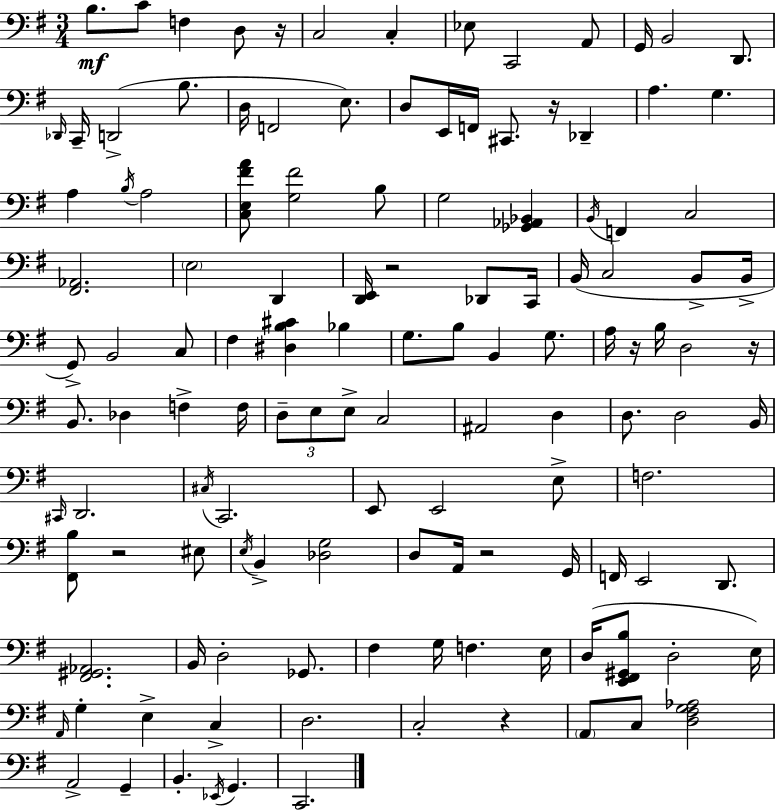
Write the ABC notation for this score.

X:1
T:
M:3/4
L:1/8
K:Em clef=bass
!mf!B,3/2 C =F,2 D, z/2 | C,4 .C,2 | _E, C,,4 A,, | G,,/2 B,,4 D,,3/2 |
{_D,,/2} !tenuto!C,,/2 (!accent!=D,,4 B,3/2 | D,/2 =F,,4 E,3/2) | D, E,,/2 =F,,/2 ^C,,3/2 z/2 !tenuto!_D,,2 | A,3 G,3 |
A,2 {/B,/2} A,4 | [C,E,FA] [G,F]4 B, | G,4 [_G,,_A,,_B,,]2 | {/B,,/2} =F,,2 C,4 |
[F,,_A,,]6 | E,4 D,,2 | [D,,E,,]/2 z4 _D,, C,,/2 | (B,,/2 C,4 !accent!B,, !accent!B,,/2 |
!accent!G,,) B,,4 C, | F,2 [^D,B,^C]2 _B,2 | G,3/2 B, B,,2 G,3/2 | A,/2 z/2 B,/2 D,4 z/2 |
B,,3/2 _D,2 !accent!=F,2 =F,/2 | (3!tenuto!D, E, !accent!E, C,4 | ^A,,4 D,2 | D,3/2 D,4 B,,/2 |
{^C,,/2} D,,6 | {/^C,/2} =C,,6 | E,, E,,4 !accent!E, | =F,6 |
[F,,B,] z4 ^E, | {/E,/2} !accent!B,,2 [_D,G,]4 | D, A,,/2 z4 G,,/2 | =F,,/2 E,,4 D,,3/2 |
[F,,^G,,_A,,]6 | B,,/2 .D,4 _G,,3/2 | F,2 G,/2 =F,3 E,/2 | (D,/2 [E,,F,,^G,,B,] .D,4 E,/2) |
{A,,/2} .G,2 !accent!E,2 !accent!C,2 | D,6 | .C,4 z2 | A,, C, [D,F,G,_A,]4 |
!accent!A,,4 !tenuto!G,,2 | .B,,3 {/_E,,/2} G,,3 | C,,6 |]